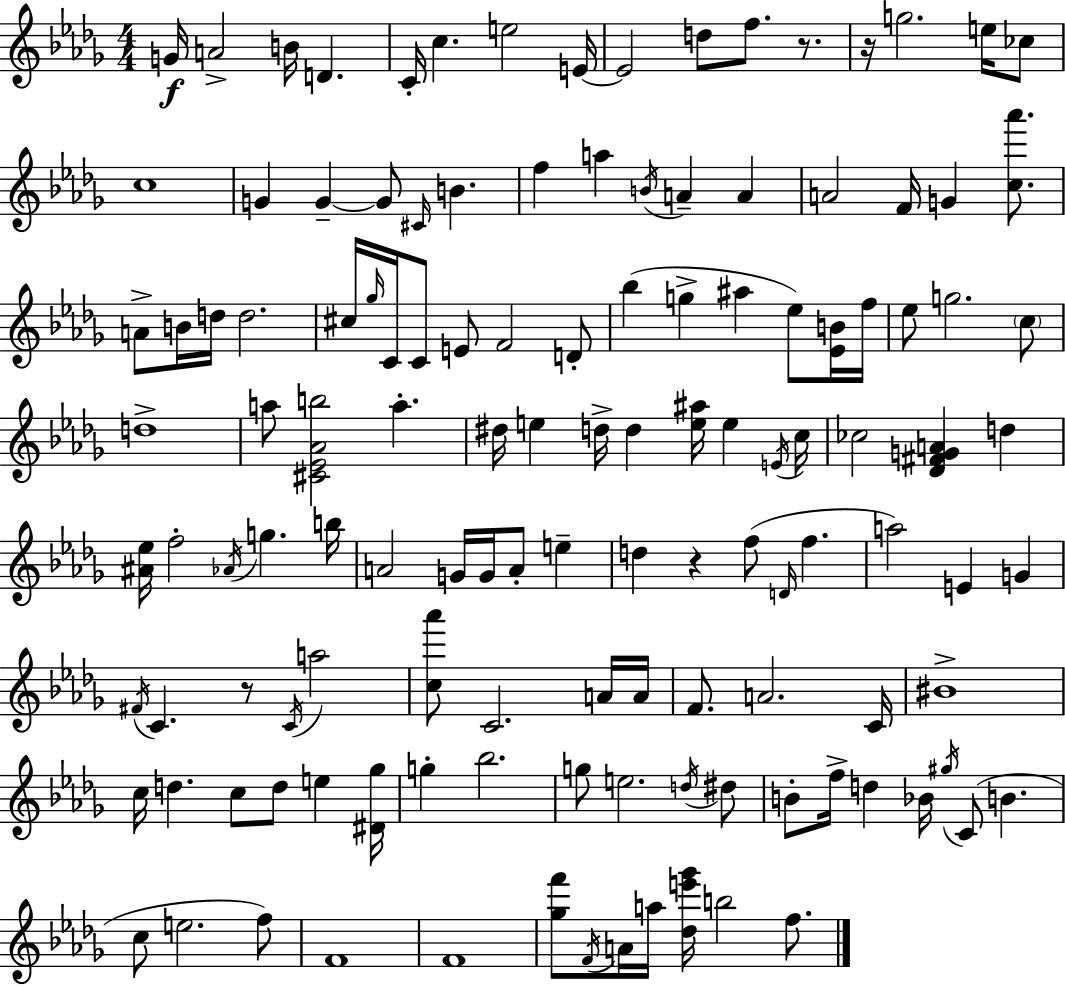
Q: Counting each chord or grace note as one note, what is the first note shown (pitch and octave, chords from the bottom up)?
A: G4